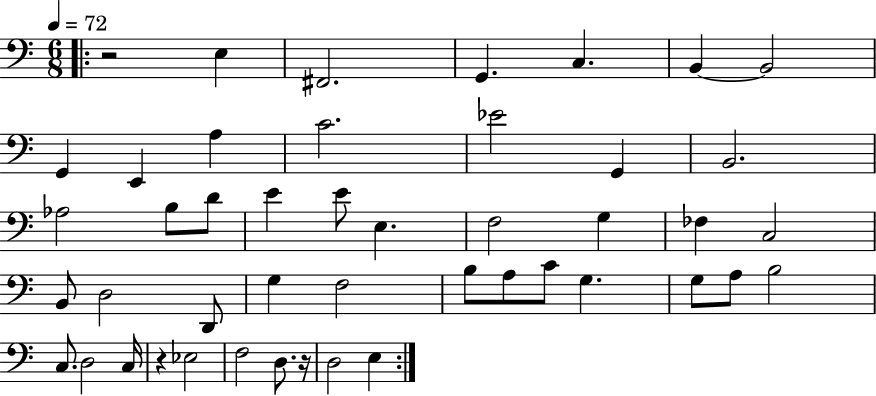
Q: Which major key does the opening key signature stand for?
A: C major